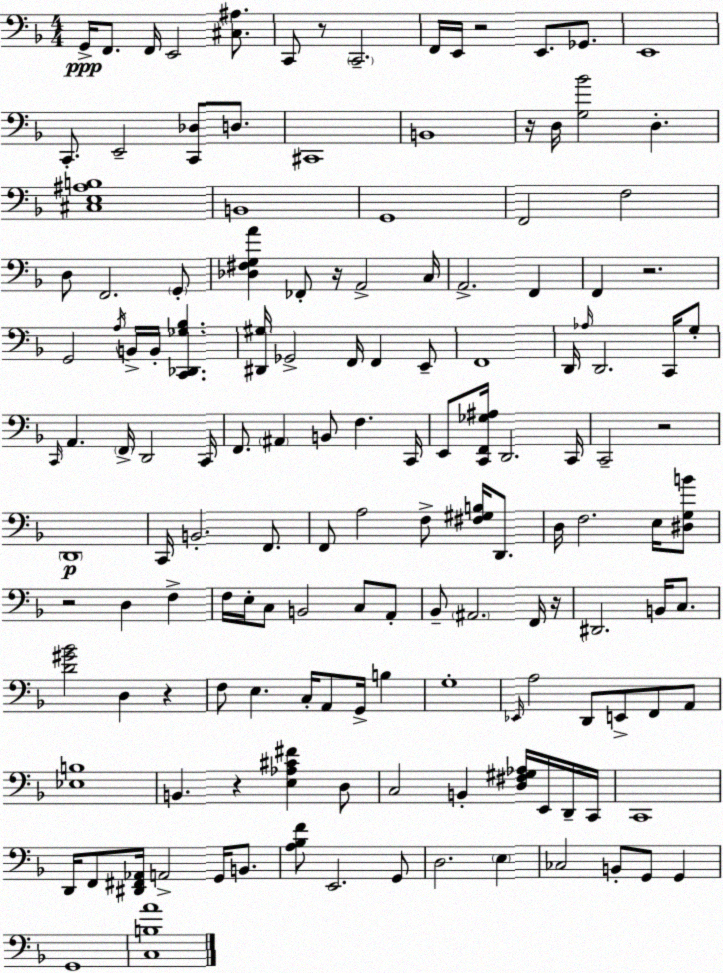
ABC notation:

X:1
T:
M:4/4
L:1/8
K:F clef=bass
!ppp!!accent!G,,/2 F,,3/2 F,,/2 E,,4 [^C,^A,]3/2 | C,, z !tenuto!C,,6 | F,,/2 E,,/2 z4 E,,3/2 _G,,3/2 | E,,8 |
.C,,3/2 !tenuto!E,,4 [C,,_D,] =D,3/2 | ^C,,8 | =B,,8 | z/2 D,/2 [G,B]4 .D,3 |
[^C,E,^A,=B,]8 | =B,,8 | G,,8 | F,,4 F,4 |
D, F,,6 .G,, | [_D,^F,G,A]2 ._F,, z/2 !accent!A,,4 C,/2 | !accent!A,,6 F,,2 | F,,2 z6 |
G,,4 {/A,/2} !accent!=B,,/2 .=B,,/2 [C,,_D,,_G,_B,]3 | [^D,,^G,]/2 !accent!_G,,4 F,,/2 F,,2 !tenuto!E,, | F,,8 | D,,/2 {_A,/2} D,,6 C,,/2 .G, |
{C,,/2} A,,3 !accent!F,,/2 D,,4 C,,/2 | F,,3/2 ^A,,2 =B,, F,3 C,,/2 | E,, [C,,F,,_G,^A,]/2 D,,6 C,,/2 | !tenuto!C,,4 z4 |
!p!D,,8 | C,,/2 .=B,,6 F,,3/2 | F,, A,4 !accent!F, [^F,^G,=B,]/2 D,,3/2 | D,/2 F,6 E,/2 [^D,G,=B] |
z4 D,2 !accent!F,2 | F,/2 .E,/2 C, =B,,4 C, .A,, | !tenuto!B,, ^A,,6 F,,/2 z/2 | ^D,,6 =B,,/2 C,3/2 |
[D^GB]4 D,2 z2 | F, E,3 .C,/2 A,, !accent!G,,/2 =B,2 | .G,8 | {_E,,/2} A,4 D,, !accent!=E,, F,, A,, |
[_E,=B,]8 | =B,,3 z2 [E,_A,^C^F]2 D, | C,4 .=B,,2 [D,^F,^G,_A,]/2 E,,/2 !tenuto!D,,/2 C,,/2 | C,,8 |
D,,/2 F,, [^D,,^F,,_A,,]/2 !accent!=A,,4 G,,/2 =B,,3/2 | [A,B,F] E,,6 G,, | D,6 E,2 | _C,4 .=B,, G,, G,,2 |
G,,8 | [C,=B,A]8 |]